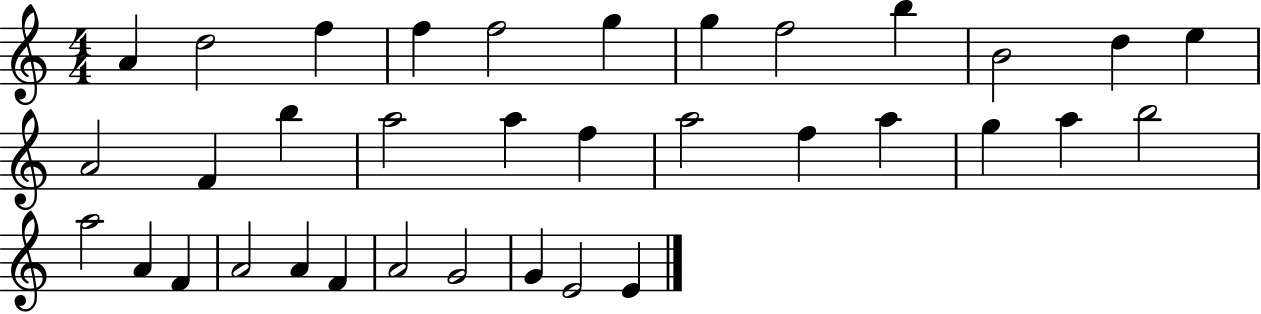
X:1
T:
M:4/4
L:1/8
K:C
A2 d4 f2 | f2 f4 g2 | g2 f4 b2 | B4 d2 e2 |
A4 F2 b2 | a4 a2 f2 | a4 f2 a2 | g2 a2 b4 |
a4 A2 F2 | A4 A2 F2 | A4 G4 | G2 E4 E2 |]